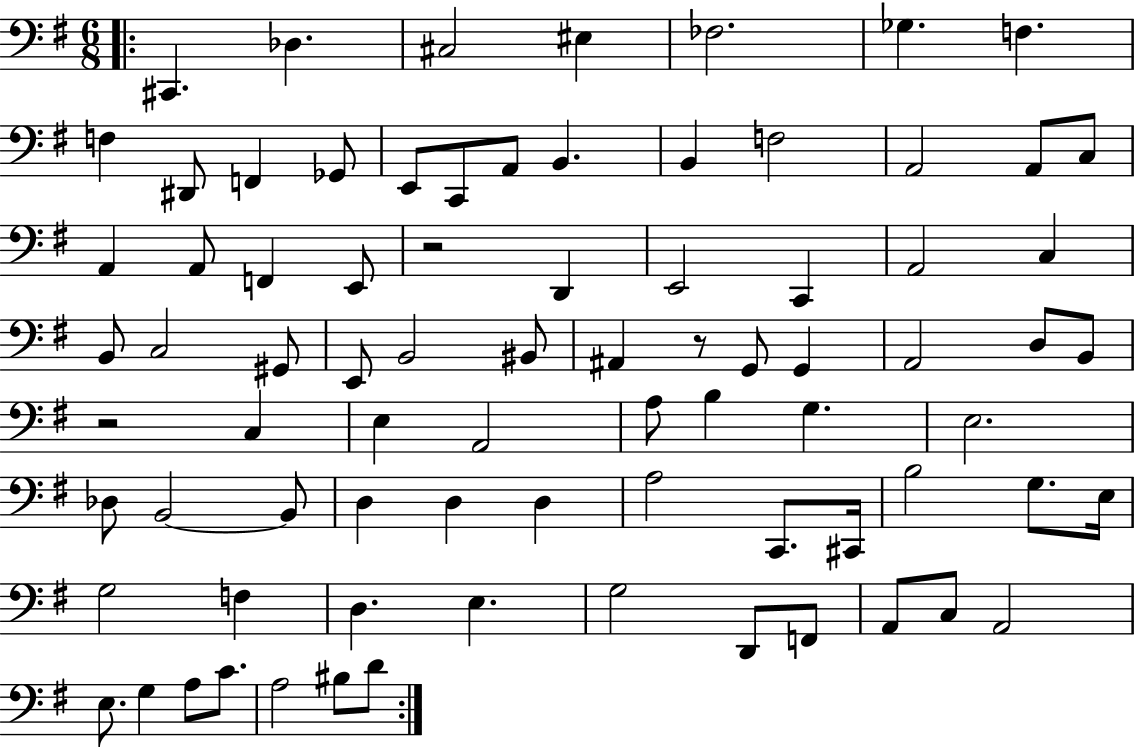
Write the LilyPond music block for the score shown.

{
  \clef bass
  \numericTimeSignature
  \time 6/8
  \key g \major
  \repeat volta 2 { \bar ".|:" cis,4. des4. | cis2 eis4 | fes2. | ges4. f4. | \break f4 dis,8 f,4 ges,8 | e,8 c,8 a,8 b,4. | b,4 f2 | a,2 a,8 c8 | \break a,4 a,8 f,4 e,8 | r2 d,4 | e,2 c,4 | a,2 c4 | \break b,8 c2 gis,8 | e,8 b,2 bis,8 | ais,4 r8 g,8 g,4 | a,2 d8 b,8 | \break r2 c4 | e4 a,2 | a8 b4 g4. | e2. | \break des8 b,2~ b,8 | d4 d4 d4 | a2 c,8. cis,16 | b2 g8. e16 | \break g2 f4 | d4. e4. | g2 d,8 f,8 | a,8 c8 a,2 | \break e8. g4 a8 c'8. | a2 bis8 d'8 | }
}